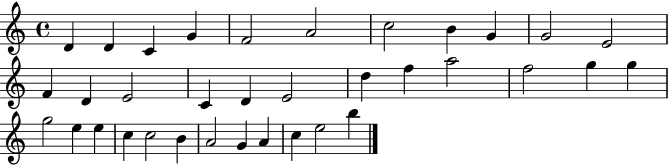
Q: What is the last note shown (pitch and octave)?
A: B5